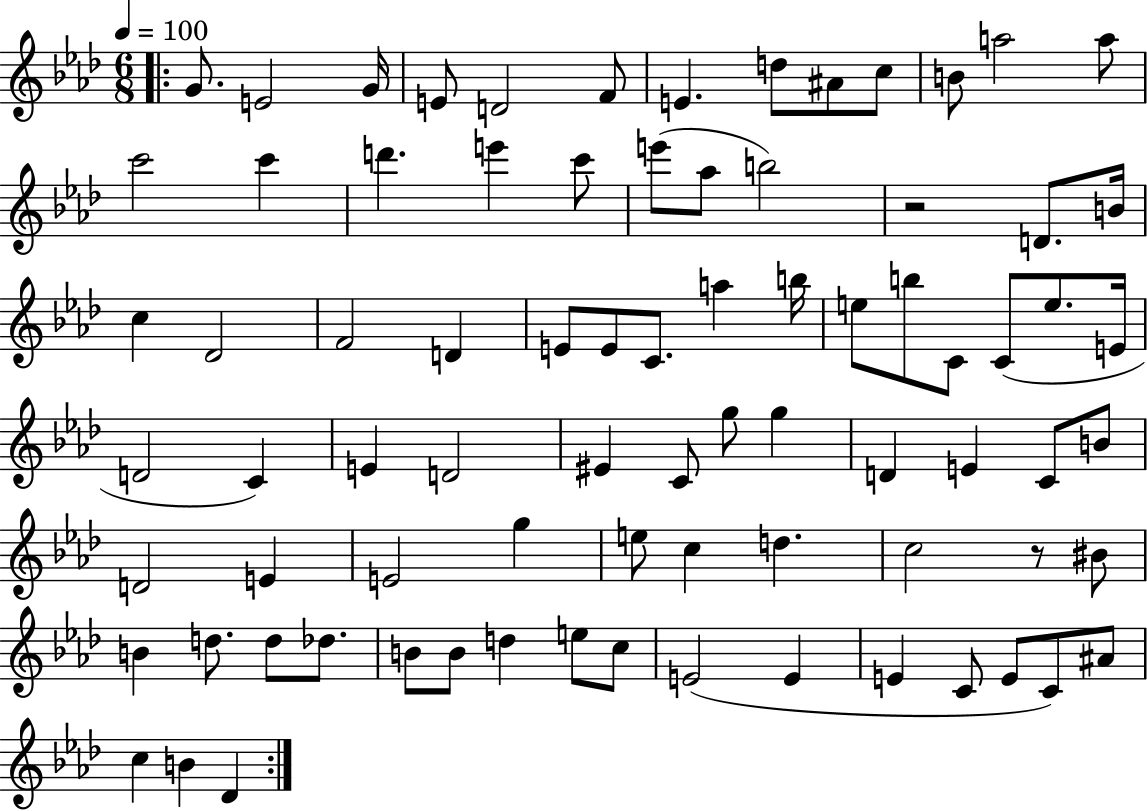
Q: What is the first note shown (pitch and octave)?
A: G4